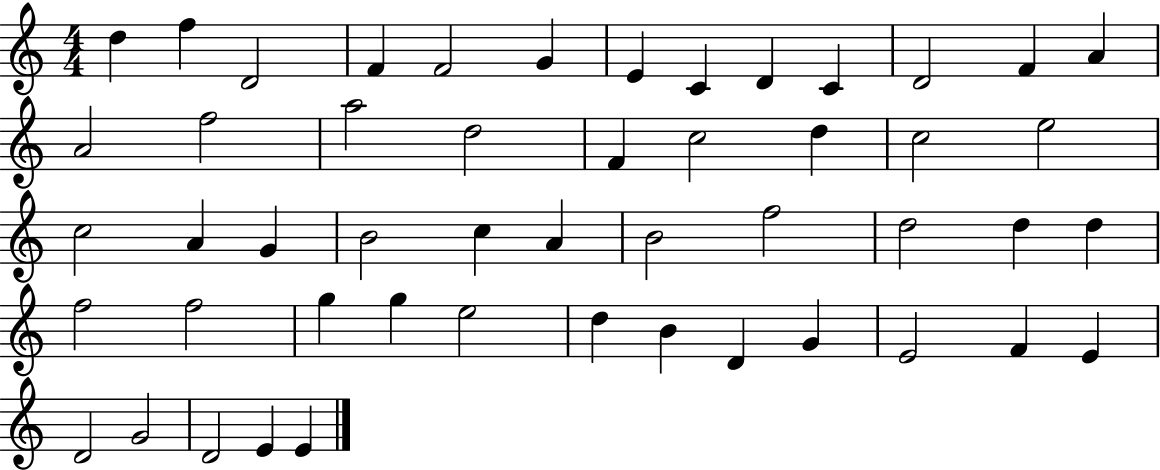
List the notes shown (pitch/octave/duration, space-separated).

D5/q F5/q D4/h F4/q F4/h G4/q E4/q C4/q D4/q C4/q D4/h F4/q A4/q A4/h F5/h A5/h D5/h F4/q C5/h D5/q C5/h E5/h C5/h A4/q G4/q B4/h C5/q A4/q B4/h F5/h D5/h D5/q D5/q F5/h F5/h G5/q G5/q E5/h D5/q B4/q D4/q G4/q E4/h F4/q E4/q D4/h G4/h D4/h E4/q E4/q